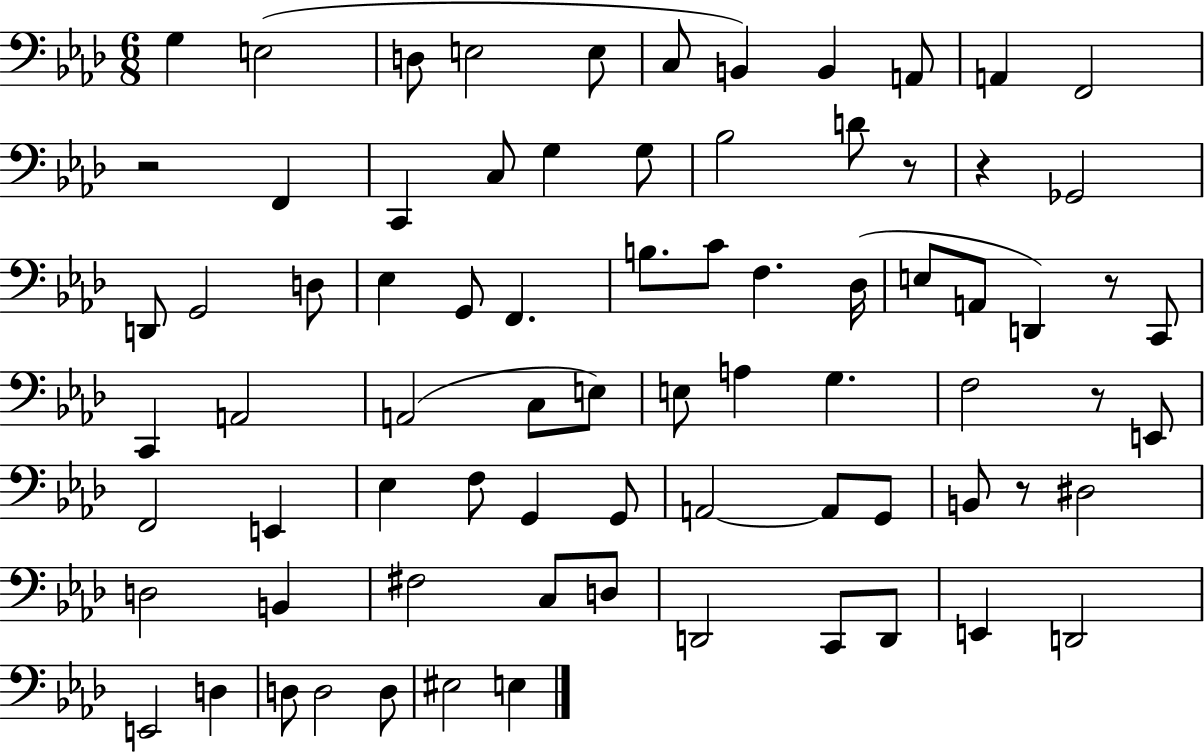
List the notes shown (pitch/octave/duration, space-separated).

G3/q E3/h D3/e E3/h E3/e C3/e B2/q B2/q A2/e A2/q F2/h R/h F2/q C2/q C3/e G3/q G3/e Bb3/h D4/e R/e R/q Gb2/h D2/e G2/h D3/e Eb3/q G2/e F2/q. B3/e. C4/e F3/q. Db3/s E3/e A2/e D2/q R/e C2/e C2/q A2/h A2/h C3/e E3/e E3/e A3/q G3/q. F3/h R/e E2/e F2/h E2/q Eb3/q F3/e G2/q G2/e A2/h A2/e G2/e B2/e R/e D#3/h D3/h B2/q F#3/h C3/e D3/e D2/h C2/e D2/e E2/q D2/h E2/h D3/q D3/e D3/h D3/e E#3/h E3/q